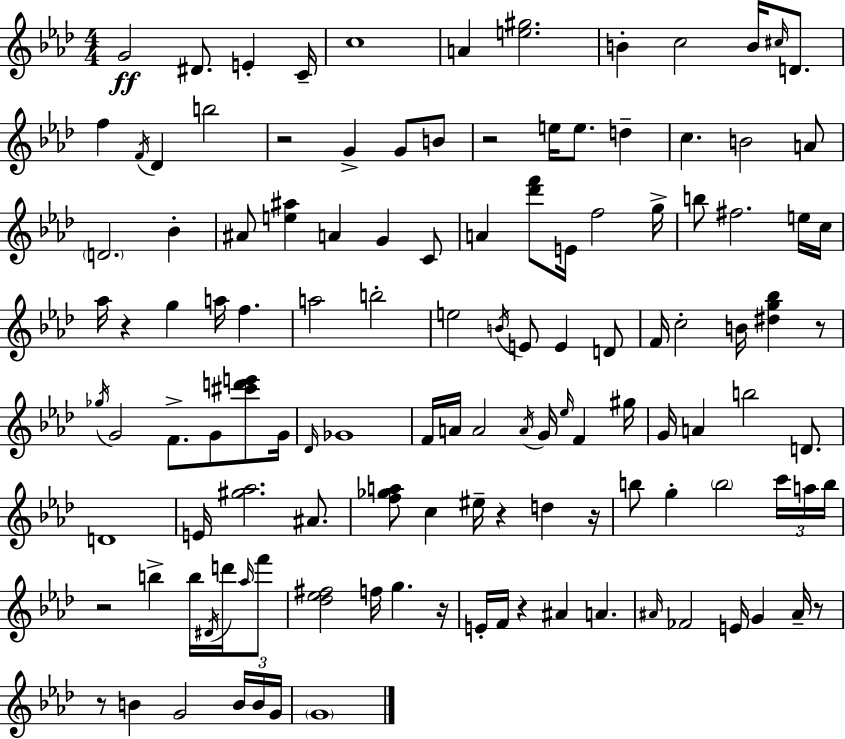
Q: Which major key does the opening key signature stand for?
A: Ab major